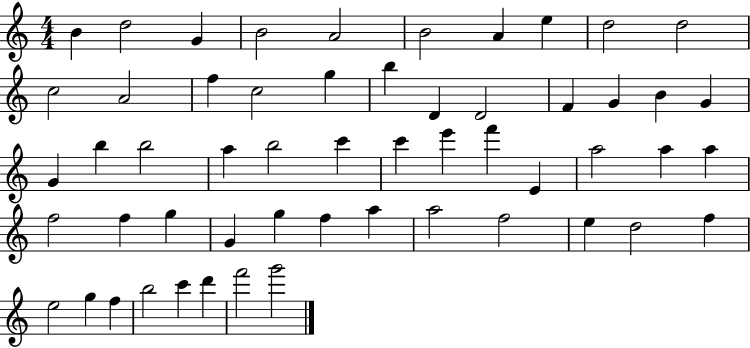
{
  \clef treble
  \numericTimeSignature
  \time 4/4
  \key c \major
  b'4 d''2 g'4 | b'2 a'2 | b'2 a'4 e''4 | d''2 d''2 | \break c''2 a'2 | f''4 c''2 g''4 | b''4 d'4 d'2 | f'4 g'4 b'4 g'4 | \break g'4 b''4 b''2 | a''4 b''2 c'''4 | c'''4 e'''4 f'''4 e'4 | a''2 a''4 a''4 | \break f''2 f''4 g''4 | g'4 g''4 f''4 a''4 | a''2 f''2 | e''4 d''2 f''4 | \break e''2 g''4 f''4 | b''2 c'''4 d'''4 | f'''2 g'''2 | \bar "|."
}